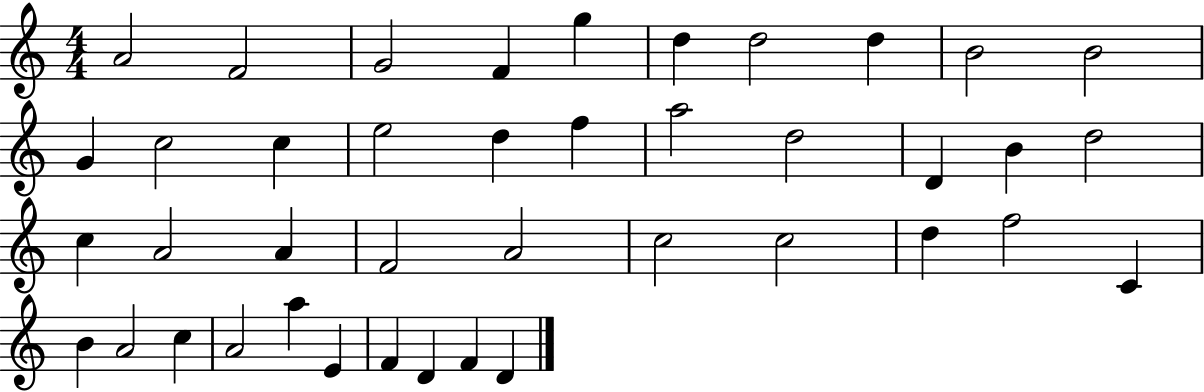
{
  \clef treble
  \numericTimeSignature
  \time 4/4
  \key c \major
  a'2 f'2 | g'2 f'4 g''4 | d''4 d''2 d''4 | b'2 b'2 | \break g'4 c''2 c''4 | e''2 d''4 f''4 | a''2 d''2 | d'4 b'4 d''2 | \break c''4 a'2 a'4 | f'2 a'2 | c''2 c''2 | d''4 f''2 c'4 | \break b'4 a'2 c''4 | a'2 a''4 e'4 | f'4 d'4 f'4 d'4 | \bar "|."
}